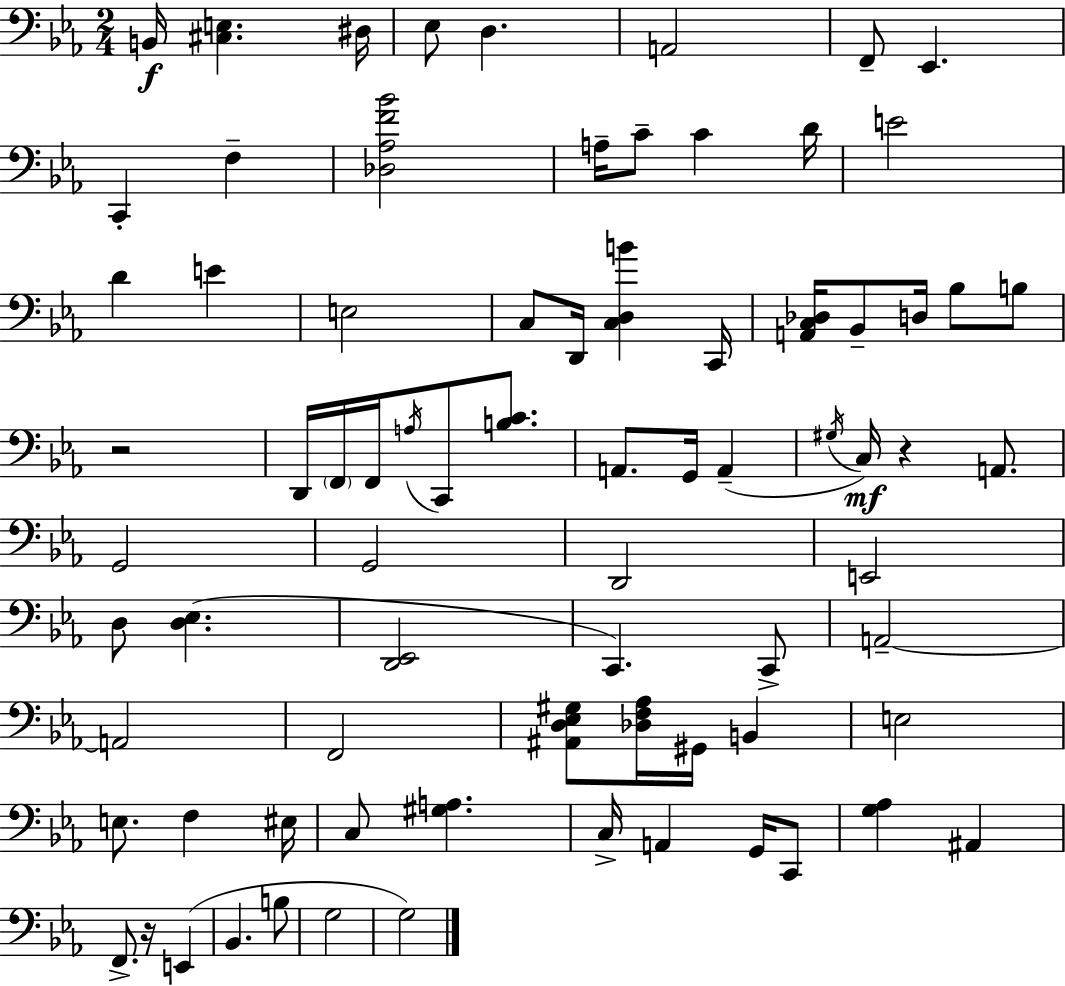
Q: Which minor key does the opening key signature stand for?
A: C minor